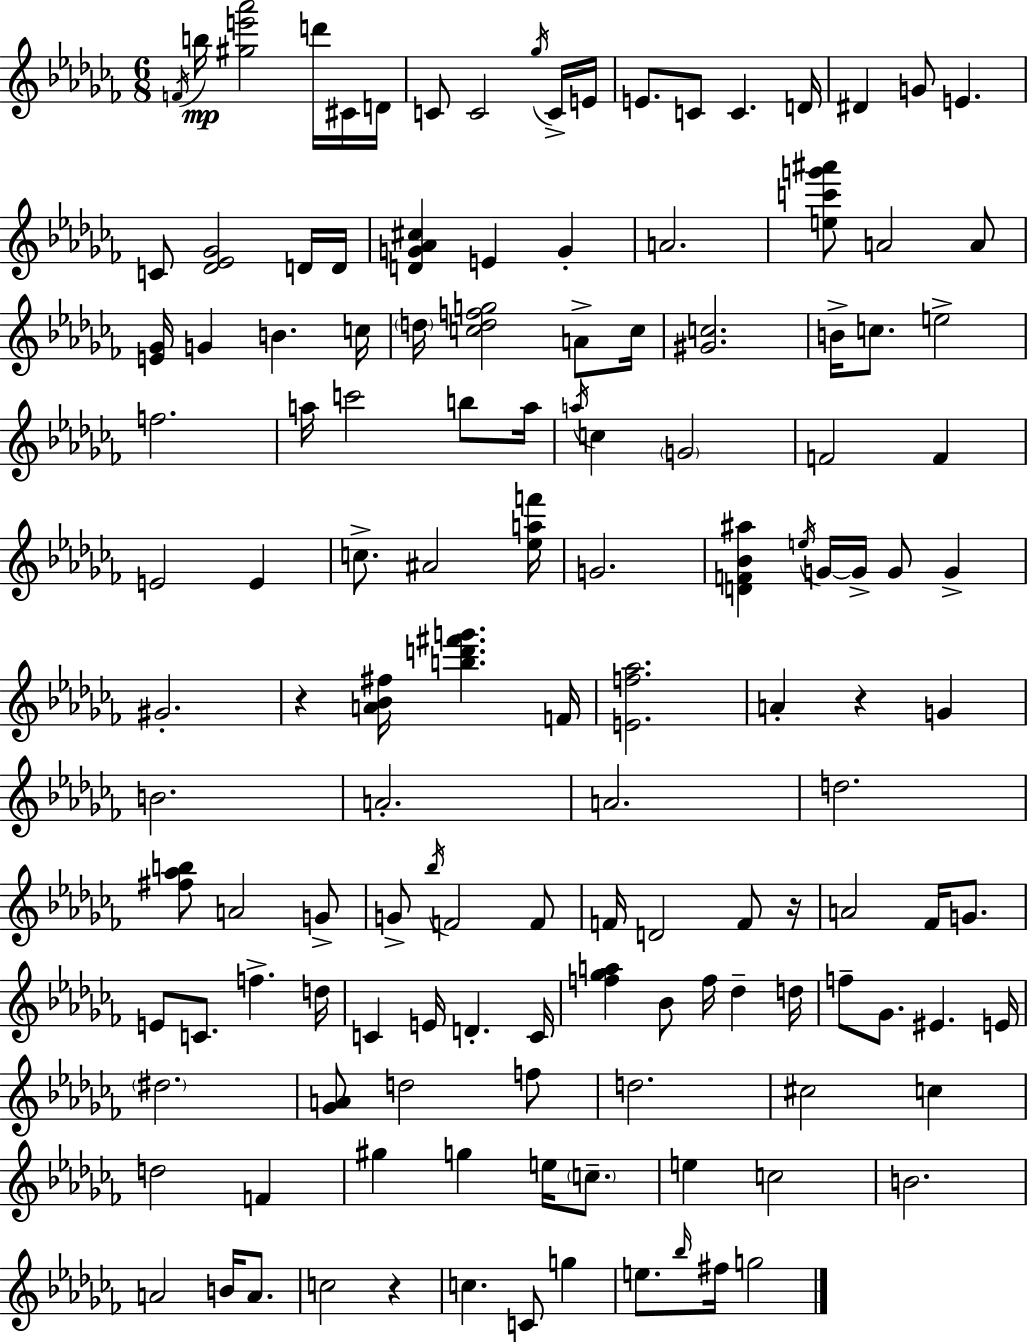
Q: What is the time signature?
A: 6/8